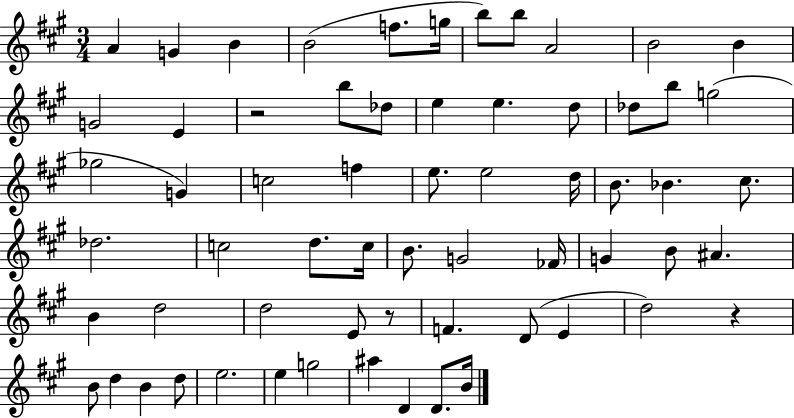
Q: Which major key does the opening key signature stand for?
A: A major